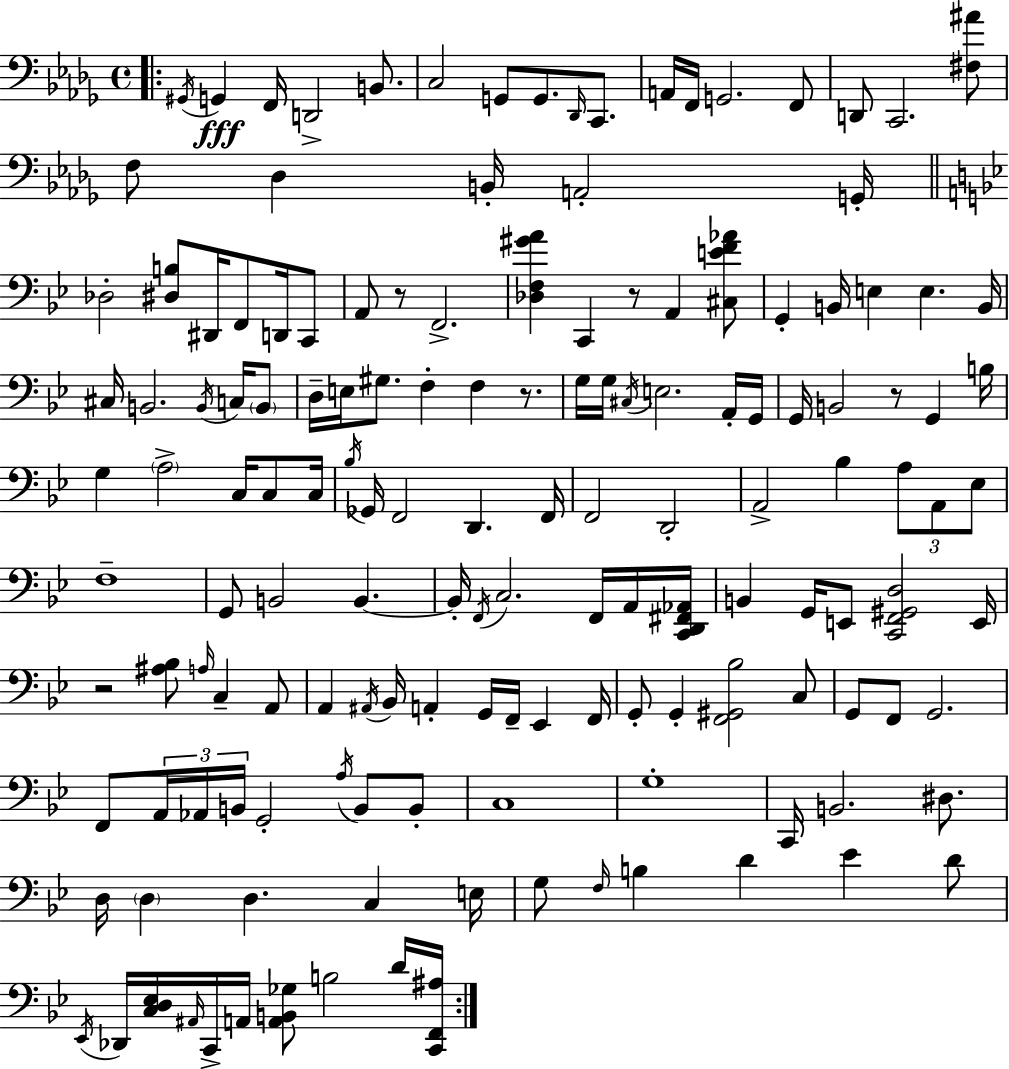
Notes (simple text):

{G#2/s} G2/q F2/s D2/h B2/e. C3/h G2/e G2/e. {Db2/s} C2/e. A2/s F2/s G2/h. F2/e D2/e C2/h. [F#3,A#4]/e F3/e Db3/q B2/s A2/h G2/s Db3/h [D#3,B3]/e D#2/s F2/e D2/s C2/e A2/e R/e F2/h. [Db3,F3,G#4,A4]/q C2/q R/e A2/q [C#3,E4,F4,Ab4]/e G2/q B2/s E3/q E3/q. B2/s C#3/s B2/h. {B2/s} C3/s B2/e D3/s E3/s G#3/e. F3/q F3/q R/e. G3/s G3/s {C#3/s} E3/h. A2/s G2/s G2/s B2/h R/e G2/q B3/s G3/q A3/h C3/s C3/e C3/s {Bb3/s} Gb2/s F2/h D2/q. F2/s F2/h D2/h A2/h Bb3/q 3(A3/e A2/e Eb3/e) F3/w G2/e B2/h B2/q. B2/s {F2/s} C3/h. F2/s A2/s [C2,D2,F#2,Ab2]/s B2/q G2/s E2/e [C2,F2,G#2,D3]/h E2/s R/h [A#3,Bb3]/e {A3/s} C3/q A2/e A2/q {A#2/s} Bb2/s A2/q G2/s F2/s Eb2/q F2/s G2/e G2/q [F2,G#2,Bb3]/h C3/e G2/e F2/e G2/h. F2/e 3(A2/s Ab2/s B2/s) G2/h {A3/s} B2/e B2/e C3/w G3/w C2/s B2/h. D#3/e. D3/s D3/q D3/q. C3/q E3/s G3/e {F3/s} B3/q D4/q Eb4/q D4/e {Eb2/s} Db2/s [C3,D3,Eb3]/s {A#2/s} C2/s A2/s [A2,B2,Gb3]/e B3/h D4/s [C2,F2,A#3]/s